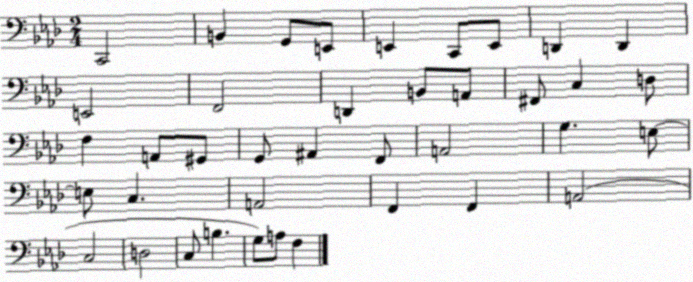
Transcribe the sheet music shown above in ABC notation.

X:1
T:
M:2/4
L:1/8
K:Ab clef=bass
C,,4 | =B,,2 G,, =E,, | =E,,2 C,, =E,, | =D,,2 =D,,2 |
=E,,4 | F,,4 | =D,,2 =B,, =A,, | ^F,, C,2 =D, |
F,2 =A,, ^G,, | G,, ^A,,2 F,, | =A,,4 | G,3 =E,- |
=E, C,3 | =A,,4 | F,,2 F,,2 | (=A,,4 |
C,4 | =D,4 | C, =B,3 | G,) =A, F,2 |]